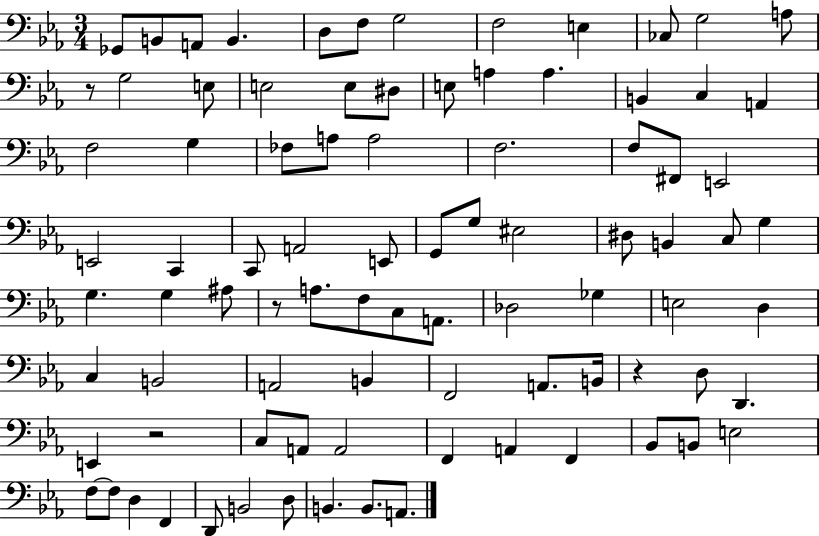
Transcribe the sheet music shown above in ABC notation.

X:1
T:
M:3/4
L:1/8
K:Eb clef=bass
_G,, =B,, =A,, =B,,3 | D, F, G,4 | F,4 =E,2 | _C, G,4 =A, |
z G,4 =E, | =E,4 =E, ^D, | =E, =A,2 =A,3 | =B,,2 C,2 =A,,2 |
F,4 G,2 | _F, =A, =A,4 | F,6 | F, ^F,, =E,,4 |
=E,,4 C,,2 | C,, =A,,4 =E,, | G,, G, ^E,4 | ^D, =B,,2 C, G,2 |
G,3 G,2 ^A, | z =A,3/2 F, C, =A,,3/2 | _D,4 _G,2 | =E,4 D,2 |
C,2 =B,,4 | =A,,4 =B,,2 | F,,4 =A,,3/2 =B,,/2 | z2 D, D,,3 |
=E,,2 z4 | C, =A,, =A,,4 | F,,2 =A,,2 F,,2 | B,, =B,, =E,4 |
F,- F, D,2 F,,2 | D,, =B,,4 D, | =B,,3 =B,,3/2 =A,,3/2 |]